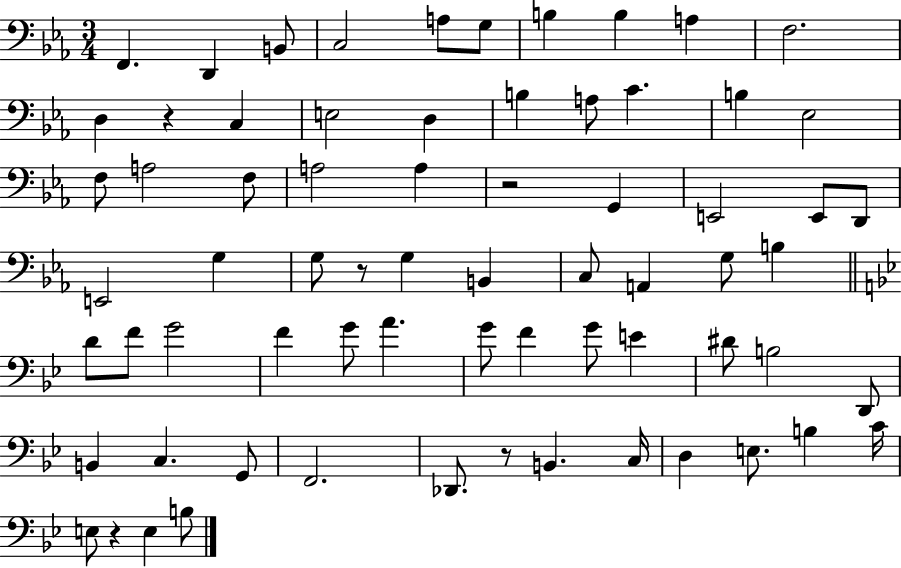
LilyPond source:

{
  \clef bass
  \numericTimeSignature
  \time 3/4
  \key ees \major
  f,4. d,4 b,8 | c2 a8 g8 | b4 b4 a4 | f2. | \break d4 r4 c4 | e2 d4 | b4 a8 c'4. | b4 ees2 | \break f8 a2 f8 | a2 a4 | r2 g,4 | e,2 e,8 d,8 | \break e,2 g4 | g8 r8 g4 b,4 | c8 a,4 g8 b4 | \bar "||" \break \key bes \major d'8 f'8 g'2 | f'4 g'8 a'4. | g'8 f'4 g'8 e'4 | dis'8 b2 d,8 | \break b,4 c4. g,8 | f,2. | des,8. r8 b,4. c16 | d4 e8. b4 c'16 | \break e8 r4 e4 b8 | \bar "|."
}